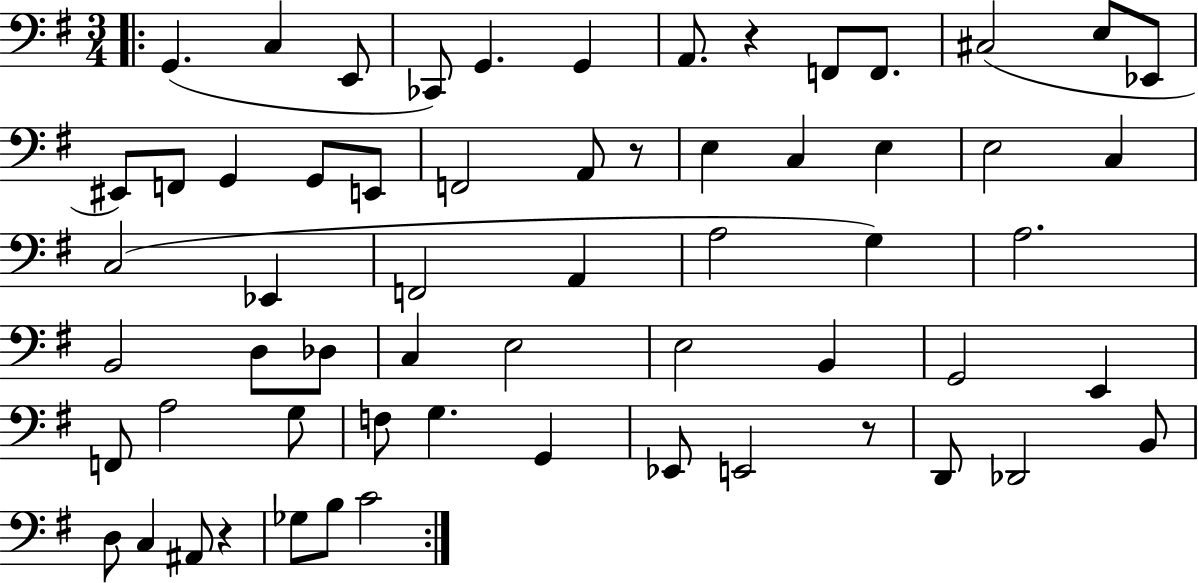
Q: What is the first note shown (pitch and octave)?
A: G2